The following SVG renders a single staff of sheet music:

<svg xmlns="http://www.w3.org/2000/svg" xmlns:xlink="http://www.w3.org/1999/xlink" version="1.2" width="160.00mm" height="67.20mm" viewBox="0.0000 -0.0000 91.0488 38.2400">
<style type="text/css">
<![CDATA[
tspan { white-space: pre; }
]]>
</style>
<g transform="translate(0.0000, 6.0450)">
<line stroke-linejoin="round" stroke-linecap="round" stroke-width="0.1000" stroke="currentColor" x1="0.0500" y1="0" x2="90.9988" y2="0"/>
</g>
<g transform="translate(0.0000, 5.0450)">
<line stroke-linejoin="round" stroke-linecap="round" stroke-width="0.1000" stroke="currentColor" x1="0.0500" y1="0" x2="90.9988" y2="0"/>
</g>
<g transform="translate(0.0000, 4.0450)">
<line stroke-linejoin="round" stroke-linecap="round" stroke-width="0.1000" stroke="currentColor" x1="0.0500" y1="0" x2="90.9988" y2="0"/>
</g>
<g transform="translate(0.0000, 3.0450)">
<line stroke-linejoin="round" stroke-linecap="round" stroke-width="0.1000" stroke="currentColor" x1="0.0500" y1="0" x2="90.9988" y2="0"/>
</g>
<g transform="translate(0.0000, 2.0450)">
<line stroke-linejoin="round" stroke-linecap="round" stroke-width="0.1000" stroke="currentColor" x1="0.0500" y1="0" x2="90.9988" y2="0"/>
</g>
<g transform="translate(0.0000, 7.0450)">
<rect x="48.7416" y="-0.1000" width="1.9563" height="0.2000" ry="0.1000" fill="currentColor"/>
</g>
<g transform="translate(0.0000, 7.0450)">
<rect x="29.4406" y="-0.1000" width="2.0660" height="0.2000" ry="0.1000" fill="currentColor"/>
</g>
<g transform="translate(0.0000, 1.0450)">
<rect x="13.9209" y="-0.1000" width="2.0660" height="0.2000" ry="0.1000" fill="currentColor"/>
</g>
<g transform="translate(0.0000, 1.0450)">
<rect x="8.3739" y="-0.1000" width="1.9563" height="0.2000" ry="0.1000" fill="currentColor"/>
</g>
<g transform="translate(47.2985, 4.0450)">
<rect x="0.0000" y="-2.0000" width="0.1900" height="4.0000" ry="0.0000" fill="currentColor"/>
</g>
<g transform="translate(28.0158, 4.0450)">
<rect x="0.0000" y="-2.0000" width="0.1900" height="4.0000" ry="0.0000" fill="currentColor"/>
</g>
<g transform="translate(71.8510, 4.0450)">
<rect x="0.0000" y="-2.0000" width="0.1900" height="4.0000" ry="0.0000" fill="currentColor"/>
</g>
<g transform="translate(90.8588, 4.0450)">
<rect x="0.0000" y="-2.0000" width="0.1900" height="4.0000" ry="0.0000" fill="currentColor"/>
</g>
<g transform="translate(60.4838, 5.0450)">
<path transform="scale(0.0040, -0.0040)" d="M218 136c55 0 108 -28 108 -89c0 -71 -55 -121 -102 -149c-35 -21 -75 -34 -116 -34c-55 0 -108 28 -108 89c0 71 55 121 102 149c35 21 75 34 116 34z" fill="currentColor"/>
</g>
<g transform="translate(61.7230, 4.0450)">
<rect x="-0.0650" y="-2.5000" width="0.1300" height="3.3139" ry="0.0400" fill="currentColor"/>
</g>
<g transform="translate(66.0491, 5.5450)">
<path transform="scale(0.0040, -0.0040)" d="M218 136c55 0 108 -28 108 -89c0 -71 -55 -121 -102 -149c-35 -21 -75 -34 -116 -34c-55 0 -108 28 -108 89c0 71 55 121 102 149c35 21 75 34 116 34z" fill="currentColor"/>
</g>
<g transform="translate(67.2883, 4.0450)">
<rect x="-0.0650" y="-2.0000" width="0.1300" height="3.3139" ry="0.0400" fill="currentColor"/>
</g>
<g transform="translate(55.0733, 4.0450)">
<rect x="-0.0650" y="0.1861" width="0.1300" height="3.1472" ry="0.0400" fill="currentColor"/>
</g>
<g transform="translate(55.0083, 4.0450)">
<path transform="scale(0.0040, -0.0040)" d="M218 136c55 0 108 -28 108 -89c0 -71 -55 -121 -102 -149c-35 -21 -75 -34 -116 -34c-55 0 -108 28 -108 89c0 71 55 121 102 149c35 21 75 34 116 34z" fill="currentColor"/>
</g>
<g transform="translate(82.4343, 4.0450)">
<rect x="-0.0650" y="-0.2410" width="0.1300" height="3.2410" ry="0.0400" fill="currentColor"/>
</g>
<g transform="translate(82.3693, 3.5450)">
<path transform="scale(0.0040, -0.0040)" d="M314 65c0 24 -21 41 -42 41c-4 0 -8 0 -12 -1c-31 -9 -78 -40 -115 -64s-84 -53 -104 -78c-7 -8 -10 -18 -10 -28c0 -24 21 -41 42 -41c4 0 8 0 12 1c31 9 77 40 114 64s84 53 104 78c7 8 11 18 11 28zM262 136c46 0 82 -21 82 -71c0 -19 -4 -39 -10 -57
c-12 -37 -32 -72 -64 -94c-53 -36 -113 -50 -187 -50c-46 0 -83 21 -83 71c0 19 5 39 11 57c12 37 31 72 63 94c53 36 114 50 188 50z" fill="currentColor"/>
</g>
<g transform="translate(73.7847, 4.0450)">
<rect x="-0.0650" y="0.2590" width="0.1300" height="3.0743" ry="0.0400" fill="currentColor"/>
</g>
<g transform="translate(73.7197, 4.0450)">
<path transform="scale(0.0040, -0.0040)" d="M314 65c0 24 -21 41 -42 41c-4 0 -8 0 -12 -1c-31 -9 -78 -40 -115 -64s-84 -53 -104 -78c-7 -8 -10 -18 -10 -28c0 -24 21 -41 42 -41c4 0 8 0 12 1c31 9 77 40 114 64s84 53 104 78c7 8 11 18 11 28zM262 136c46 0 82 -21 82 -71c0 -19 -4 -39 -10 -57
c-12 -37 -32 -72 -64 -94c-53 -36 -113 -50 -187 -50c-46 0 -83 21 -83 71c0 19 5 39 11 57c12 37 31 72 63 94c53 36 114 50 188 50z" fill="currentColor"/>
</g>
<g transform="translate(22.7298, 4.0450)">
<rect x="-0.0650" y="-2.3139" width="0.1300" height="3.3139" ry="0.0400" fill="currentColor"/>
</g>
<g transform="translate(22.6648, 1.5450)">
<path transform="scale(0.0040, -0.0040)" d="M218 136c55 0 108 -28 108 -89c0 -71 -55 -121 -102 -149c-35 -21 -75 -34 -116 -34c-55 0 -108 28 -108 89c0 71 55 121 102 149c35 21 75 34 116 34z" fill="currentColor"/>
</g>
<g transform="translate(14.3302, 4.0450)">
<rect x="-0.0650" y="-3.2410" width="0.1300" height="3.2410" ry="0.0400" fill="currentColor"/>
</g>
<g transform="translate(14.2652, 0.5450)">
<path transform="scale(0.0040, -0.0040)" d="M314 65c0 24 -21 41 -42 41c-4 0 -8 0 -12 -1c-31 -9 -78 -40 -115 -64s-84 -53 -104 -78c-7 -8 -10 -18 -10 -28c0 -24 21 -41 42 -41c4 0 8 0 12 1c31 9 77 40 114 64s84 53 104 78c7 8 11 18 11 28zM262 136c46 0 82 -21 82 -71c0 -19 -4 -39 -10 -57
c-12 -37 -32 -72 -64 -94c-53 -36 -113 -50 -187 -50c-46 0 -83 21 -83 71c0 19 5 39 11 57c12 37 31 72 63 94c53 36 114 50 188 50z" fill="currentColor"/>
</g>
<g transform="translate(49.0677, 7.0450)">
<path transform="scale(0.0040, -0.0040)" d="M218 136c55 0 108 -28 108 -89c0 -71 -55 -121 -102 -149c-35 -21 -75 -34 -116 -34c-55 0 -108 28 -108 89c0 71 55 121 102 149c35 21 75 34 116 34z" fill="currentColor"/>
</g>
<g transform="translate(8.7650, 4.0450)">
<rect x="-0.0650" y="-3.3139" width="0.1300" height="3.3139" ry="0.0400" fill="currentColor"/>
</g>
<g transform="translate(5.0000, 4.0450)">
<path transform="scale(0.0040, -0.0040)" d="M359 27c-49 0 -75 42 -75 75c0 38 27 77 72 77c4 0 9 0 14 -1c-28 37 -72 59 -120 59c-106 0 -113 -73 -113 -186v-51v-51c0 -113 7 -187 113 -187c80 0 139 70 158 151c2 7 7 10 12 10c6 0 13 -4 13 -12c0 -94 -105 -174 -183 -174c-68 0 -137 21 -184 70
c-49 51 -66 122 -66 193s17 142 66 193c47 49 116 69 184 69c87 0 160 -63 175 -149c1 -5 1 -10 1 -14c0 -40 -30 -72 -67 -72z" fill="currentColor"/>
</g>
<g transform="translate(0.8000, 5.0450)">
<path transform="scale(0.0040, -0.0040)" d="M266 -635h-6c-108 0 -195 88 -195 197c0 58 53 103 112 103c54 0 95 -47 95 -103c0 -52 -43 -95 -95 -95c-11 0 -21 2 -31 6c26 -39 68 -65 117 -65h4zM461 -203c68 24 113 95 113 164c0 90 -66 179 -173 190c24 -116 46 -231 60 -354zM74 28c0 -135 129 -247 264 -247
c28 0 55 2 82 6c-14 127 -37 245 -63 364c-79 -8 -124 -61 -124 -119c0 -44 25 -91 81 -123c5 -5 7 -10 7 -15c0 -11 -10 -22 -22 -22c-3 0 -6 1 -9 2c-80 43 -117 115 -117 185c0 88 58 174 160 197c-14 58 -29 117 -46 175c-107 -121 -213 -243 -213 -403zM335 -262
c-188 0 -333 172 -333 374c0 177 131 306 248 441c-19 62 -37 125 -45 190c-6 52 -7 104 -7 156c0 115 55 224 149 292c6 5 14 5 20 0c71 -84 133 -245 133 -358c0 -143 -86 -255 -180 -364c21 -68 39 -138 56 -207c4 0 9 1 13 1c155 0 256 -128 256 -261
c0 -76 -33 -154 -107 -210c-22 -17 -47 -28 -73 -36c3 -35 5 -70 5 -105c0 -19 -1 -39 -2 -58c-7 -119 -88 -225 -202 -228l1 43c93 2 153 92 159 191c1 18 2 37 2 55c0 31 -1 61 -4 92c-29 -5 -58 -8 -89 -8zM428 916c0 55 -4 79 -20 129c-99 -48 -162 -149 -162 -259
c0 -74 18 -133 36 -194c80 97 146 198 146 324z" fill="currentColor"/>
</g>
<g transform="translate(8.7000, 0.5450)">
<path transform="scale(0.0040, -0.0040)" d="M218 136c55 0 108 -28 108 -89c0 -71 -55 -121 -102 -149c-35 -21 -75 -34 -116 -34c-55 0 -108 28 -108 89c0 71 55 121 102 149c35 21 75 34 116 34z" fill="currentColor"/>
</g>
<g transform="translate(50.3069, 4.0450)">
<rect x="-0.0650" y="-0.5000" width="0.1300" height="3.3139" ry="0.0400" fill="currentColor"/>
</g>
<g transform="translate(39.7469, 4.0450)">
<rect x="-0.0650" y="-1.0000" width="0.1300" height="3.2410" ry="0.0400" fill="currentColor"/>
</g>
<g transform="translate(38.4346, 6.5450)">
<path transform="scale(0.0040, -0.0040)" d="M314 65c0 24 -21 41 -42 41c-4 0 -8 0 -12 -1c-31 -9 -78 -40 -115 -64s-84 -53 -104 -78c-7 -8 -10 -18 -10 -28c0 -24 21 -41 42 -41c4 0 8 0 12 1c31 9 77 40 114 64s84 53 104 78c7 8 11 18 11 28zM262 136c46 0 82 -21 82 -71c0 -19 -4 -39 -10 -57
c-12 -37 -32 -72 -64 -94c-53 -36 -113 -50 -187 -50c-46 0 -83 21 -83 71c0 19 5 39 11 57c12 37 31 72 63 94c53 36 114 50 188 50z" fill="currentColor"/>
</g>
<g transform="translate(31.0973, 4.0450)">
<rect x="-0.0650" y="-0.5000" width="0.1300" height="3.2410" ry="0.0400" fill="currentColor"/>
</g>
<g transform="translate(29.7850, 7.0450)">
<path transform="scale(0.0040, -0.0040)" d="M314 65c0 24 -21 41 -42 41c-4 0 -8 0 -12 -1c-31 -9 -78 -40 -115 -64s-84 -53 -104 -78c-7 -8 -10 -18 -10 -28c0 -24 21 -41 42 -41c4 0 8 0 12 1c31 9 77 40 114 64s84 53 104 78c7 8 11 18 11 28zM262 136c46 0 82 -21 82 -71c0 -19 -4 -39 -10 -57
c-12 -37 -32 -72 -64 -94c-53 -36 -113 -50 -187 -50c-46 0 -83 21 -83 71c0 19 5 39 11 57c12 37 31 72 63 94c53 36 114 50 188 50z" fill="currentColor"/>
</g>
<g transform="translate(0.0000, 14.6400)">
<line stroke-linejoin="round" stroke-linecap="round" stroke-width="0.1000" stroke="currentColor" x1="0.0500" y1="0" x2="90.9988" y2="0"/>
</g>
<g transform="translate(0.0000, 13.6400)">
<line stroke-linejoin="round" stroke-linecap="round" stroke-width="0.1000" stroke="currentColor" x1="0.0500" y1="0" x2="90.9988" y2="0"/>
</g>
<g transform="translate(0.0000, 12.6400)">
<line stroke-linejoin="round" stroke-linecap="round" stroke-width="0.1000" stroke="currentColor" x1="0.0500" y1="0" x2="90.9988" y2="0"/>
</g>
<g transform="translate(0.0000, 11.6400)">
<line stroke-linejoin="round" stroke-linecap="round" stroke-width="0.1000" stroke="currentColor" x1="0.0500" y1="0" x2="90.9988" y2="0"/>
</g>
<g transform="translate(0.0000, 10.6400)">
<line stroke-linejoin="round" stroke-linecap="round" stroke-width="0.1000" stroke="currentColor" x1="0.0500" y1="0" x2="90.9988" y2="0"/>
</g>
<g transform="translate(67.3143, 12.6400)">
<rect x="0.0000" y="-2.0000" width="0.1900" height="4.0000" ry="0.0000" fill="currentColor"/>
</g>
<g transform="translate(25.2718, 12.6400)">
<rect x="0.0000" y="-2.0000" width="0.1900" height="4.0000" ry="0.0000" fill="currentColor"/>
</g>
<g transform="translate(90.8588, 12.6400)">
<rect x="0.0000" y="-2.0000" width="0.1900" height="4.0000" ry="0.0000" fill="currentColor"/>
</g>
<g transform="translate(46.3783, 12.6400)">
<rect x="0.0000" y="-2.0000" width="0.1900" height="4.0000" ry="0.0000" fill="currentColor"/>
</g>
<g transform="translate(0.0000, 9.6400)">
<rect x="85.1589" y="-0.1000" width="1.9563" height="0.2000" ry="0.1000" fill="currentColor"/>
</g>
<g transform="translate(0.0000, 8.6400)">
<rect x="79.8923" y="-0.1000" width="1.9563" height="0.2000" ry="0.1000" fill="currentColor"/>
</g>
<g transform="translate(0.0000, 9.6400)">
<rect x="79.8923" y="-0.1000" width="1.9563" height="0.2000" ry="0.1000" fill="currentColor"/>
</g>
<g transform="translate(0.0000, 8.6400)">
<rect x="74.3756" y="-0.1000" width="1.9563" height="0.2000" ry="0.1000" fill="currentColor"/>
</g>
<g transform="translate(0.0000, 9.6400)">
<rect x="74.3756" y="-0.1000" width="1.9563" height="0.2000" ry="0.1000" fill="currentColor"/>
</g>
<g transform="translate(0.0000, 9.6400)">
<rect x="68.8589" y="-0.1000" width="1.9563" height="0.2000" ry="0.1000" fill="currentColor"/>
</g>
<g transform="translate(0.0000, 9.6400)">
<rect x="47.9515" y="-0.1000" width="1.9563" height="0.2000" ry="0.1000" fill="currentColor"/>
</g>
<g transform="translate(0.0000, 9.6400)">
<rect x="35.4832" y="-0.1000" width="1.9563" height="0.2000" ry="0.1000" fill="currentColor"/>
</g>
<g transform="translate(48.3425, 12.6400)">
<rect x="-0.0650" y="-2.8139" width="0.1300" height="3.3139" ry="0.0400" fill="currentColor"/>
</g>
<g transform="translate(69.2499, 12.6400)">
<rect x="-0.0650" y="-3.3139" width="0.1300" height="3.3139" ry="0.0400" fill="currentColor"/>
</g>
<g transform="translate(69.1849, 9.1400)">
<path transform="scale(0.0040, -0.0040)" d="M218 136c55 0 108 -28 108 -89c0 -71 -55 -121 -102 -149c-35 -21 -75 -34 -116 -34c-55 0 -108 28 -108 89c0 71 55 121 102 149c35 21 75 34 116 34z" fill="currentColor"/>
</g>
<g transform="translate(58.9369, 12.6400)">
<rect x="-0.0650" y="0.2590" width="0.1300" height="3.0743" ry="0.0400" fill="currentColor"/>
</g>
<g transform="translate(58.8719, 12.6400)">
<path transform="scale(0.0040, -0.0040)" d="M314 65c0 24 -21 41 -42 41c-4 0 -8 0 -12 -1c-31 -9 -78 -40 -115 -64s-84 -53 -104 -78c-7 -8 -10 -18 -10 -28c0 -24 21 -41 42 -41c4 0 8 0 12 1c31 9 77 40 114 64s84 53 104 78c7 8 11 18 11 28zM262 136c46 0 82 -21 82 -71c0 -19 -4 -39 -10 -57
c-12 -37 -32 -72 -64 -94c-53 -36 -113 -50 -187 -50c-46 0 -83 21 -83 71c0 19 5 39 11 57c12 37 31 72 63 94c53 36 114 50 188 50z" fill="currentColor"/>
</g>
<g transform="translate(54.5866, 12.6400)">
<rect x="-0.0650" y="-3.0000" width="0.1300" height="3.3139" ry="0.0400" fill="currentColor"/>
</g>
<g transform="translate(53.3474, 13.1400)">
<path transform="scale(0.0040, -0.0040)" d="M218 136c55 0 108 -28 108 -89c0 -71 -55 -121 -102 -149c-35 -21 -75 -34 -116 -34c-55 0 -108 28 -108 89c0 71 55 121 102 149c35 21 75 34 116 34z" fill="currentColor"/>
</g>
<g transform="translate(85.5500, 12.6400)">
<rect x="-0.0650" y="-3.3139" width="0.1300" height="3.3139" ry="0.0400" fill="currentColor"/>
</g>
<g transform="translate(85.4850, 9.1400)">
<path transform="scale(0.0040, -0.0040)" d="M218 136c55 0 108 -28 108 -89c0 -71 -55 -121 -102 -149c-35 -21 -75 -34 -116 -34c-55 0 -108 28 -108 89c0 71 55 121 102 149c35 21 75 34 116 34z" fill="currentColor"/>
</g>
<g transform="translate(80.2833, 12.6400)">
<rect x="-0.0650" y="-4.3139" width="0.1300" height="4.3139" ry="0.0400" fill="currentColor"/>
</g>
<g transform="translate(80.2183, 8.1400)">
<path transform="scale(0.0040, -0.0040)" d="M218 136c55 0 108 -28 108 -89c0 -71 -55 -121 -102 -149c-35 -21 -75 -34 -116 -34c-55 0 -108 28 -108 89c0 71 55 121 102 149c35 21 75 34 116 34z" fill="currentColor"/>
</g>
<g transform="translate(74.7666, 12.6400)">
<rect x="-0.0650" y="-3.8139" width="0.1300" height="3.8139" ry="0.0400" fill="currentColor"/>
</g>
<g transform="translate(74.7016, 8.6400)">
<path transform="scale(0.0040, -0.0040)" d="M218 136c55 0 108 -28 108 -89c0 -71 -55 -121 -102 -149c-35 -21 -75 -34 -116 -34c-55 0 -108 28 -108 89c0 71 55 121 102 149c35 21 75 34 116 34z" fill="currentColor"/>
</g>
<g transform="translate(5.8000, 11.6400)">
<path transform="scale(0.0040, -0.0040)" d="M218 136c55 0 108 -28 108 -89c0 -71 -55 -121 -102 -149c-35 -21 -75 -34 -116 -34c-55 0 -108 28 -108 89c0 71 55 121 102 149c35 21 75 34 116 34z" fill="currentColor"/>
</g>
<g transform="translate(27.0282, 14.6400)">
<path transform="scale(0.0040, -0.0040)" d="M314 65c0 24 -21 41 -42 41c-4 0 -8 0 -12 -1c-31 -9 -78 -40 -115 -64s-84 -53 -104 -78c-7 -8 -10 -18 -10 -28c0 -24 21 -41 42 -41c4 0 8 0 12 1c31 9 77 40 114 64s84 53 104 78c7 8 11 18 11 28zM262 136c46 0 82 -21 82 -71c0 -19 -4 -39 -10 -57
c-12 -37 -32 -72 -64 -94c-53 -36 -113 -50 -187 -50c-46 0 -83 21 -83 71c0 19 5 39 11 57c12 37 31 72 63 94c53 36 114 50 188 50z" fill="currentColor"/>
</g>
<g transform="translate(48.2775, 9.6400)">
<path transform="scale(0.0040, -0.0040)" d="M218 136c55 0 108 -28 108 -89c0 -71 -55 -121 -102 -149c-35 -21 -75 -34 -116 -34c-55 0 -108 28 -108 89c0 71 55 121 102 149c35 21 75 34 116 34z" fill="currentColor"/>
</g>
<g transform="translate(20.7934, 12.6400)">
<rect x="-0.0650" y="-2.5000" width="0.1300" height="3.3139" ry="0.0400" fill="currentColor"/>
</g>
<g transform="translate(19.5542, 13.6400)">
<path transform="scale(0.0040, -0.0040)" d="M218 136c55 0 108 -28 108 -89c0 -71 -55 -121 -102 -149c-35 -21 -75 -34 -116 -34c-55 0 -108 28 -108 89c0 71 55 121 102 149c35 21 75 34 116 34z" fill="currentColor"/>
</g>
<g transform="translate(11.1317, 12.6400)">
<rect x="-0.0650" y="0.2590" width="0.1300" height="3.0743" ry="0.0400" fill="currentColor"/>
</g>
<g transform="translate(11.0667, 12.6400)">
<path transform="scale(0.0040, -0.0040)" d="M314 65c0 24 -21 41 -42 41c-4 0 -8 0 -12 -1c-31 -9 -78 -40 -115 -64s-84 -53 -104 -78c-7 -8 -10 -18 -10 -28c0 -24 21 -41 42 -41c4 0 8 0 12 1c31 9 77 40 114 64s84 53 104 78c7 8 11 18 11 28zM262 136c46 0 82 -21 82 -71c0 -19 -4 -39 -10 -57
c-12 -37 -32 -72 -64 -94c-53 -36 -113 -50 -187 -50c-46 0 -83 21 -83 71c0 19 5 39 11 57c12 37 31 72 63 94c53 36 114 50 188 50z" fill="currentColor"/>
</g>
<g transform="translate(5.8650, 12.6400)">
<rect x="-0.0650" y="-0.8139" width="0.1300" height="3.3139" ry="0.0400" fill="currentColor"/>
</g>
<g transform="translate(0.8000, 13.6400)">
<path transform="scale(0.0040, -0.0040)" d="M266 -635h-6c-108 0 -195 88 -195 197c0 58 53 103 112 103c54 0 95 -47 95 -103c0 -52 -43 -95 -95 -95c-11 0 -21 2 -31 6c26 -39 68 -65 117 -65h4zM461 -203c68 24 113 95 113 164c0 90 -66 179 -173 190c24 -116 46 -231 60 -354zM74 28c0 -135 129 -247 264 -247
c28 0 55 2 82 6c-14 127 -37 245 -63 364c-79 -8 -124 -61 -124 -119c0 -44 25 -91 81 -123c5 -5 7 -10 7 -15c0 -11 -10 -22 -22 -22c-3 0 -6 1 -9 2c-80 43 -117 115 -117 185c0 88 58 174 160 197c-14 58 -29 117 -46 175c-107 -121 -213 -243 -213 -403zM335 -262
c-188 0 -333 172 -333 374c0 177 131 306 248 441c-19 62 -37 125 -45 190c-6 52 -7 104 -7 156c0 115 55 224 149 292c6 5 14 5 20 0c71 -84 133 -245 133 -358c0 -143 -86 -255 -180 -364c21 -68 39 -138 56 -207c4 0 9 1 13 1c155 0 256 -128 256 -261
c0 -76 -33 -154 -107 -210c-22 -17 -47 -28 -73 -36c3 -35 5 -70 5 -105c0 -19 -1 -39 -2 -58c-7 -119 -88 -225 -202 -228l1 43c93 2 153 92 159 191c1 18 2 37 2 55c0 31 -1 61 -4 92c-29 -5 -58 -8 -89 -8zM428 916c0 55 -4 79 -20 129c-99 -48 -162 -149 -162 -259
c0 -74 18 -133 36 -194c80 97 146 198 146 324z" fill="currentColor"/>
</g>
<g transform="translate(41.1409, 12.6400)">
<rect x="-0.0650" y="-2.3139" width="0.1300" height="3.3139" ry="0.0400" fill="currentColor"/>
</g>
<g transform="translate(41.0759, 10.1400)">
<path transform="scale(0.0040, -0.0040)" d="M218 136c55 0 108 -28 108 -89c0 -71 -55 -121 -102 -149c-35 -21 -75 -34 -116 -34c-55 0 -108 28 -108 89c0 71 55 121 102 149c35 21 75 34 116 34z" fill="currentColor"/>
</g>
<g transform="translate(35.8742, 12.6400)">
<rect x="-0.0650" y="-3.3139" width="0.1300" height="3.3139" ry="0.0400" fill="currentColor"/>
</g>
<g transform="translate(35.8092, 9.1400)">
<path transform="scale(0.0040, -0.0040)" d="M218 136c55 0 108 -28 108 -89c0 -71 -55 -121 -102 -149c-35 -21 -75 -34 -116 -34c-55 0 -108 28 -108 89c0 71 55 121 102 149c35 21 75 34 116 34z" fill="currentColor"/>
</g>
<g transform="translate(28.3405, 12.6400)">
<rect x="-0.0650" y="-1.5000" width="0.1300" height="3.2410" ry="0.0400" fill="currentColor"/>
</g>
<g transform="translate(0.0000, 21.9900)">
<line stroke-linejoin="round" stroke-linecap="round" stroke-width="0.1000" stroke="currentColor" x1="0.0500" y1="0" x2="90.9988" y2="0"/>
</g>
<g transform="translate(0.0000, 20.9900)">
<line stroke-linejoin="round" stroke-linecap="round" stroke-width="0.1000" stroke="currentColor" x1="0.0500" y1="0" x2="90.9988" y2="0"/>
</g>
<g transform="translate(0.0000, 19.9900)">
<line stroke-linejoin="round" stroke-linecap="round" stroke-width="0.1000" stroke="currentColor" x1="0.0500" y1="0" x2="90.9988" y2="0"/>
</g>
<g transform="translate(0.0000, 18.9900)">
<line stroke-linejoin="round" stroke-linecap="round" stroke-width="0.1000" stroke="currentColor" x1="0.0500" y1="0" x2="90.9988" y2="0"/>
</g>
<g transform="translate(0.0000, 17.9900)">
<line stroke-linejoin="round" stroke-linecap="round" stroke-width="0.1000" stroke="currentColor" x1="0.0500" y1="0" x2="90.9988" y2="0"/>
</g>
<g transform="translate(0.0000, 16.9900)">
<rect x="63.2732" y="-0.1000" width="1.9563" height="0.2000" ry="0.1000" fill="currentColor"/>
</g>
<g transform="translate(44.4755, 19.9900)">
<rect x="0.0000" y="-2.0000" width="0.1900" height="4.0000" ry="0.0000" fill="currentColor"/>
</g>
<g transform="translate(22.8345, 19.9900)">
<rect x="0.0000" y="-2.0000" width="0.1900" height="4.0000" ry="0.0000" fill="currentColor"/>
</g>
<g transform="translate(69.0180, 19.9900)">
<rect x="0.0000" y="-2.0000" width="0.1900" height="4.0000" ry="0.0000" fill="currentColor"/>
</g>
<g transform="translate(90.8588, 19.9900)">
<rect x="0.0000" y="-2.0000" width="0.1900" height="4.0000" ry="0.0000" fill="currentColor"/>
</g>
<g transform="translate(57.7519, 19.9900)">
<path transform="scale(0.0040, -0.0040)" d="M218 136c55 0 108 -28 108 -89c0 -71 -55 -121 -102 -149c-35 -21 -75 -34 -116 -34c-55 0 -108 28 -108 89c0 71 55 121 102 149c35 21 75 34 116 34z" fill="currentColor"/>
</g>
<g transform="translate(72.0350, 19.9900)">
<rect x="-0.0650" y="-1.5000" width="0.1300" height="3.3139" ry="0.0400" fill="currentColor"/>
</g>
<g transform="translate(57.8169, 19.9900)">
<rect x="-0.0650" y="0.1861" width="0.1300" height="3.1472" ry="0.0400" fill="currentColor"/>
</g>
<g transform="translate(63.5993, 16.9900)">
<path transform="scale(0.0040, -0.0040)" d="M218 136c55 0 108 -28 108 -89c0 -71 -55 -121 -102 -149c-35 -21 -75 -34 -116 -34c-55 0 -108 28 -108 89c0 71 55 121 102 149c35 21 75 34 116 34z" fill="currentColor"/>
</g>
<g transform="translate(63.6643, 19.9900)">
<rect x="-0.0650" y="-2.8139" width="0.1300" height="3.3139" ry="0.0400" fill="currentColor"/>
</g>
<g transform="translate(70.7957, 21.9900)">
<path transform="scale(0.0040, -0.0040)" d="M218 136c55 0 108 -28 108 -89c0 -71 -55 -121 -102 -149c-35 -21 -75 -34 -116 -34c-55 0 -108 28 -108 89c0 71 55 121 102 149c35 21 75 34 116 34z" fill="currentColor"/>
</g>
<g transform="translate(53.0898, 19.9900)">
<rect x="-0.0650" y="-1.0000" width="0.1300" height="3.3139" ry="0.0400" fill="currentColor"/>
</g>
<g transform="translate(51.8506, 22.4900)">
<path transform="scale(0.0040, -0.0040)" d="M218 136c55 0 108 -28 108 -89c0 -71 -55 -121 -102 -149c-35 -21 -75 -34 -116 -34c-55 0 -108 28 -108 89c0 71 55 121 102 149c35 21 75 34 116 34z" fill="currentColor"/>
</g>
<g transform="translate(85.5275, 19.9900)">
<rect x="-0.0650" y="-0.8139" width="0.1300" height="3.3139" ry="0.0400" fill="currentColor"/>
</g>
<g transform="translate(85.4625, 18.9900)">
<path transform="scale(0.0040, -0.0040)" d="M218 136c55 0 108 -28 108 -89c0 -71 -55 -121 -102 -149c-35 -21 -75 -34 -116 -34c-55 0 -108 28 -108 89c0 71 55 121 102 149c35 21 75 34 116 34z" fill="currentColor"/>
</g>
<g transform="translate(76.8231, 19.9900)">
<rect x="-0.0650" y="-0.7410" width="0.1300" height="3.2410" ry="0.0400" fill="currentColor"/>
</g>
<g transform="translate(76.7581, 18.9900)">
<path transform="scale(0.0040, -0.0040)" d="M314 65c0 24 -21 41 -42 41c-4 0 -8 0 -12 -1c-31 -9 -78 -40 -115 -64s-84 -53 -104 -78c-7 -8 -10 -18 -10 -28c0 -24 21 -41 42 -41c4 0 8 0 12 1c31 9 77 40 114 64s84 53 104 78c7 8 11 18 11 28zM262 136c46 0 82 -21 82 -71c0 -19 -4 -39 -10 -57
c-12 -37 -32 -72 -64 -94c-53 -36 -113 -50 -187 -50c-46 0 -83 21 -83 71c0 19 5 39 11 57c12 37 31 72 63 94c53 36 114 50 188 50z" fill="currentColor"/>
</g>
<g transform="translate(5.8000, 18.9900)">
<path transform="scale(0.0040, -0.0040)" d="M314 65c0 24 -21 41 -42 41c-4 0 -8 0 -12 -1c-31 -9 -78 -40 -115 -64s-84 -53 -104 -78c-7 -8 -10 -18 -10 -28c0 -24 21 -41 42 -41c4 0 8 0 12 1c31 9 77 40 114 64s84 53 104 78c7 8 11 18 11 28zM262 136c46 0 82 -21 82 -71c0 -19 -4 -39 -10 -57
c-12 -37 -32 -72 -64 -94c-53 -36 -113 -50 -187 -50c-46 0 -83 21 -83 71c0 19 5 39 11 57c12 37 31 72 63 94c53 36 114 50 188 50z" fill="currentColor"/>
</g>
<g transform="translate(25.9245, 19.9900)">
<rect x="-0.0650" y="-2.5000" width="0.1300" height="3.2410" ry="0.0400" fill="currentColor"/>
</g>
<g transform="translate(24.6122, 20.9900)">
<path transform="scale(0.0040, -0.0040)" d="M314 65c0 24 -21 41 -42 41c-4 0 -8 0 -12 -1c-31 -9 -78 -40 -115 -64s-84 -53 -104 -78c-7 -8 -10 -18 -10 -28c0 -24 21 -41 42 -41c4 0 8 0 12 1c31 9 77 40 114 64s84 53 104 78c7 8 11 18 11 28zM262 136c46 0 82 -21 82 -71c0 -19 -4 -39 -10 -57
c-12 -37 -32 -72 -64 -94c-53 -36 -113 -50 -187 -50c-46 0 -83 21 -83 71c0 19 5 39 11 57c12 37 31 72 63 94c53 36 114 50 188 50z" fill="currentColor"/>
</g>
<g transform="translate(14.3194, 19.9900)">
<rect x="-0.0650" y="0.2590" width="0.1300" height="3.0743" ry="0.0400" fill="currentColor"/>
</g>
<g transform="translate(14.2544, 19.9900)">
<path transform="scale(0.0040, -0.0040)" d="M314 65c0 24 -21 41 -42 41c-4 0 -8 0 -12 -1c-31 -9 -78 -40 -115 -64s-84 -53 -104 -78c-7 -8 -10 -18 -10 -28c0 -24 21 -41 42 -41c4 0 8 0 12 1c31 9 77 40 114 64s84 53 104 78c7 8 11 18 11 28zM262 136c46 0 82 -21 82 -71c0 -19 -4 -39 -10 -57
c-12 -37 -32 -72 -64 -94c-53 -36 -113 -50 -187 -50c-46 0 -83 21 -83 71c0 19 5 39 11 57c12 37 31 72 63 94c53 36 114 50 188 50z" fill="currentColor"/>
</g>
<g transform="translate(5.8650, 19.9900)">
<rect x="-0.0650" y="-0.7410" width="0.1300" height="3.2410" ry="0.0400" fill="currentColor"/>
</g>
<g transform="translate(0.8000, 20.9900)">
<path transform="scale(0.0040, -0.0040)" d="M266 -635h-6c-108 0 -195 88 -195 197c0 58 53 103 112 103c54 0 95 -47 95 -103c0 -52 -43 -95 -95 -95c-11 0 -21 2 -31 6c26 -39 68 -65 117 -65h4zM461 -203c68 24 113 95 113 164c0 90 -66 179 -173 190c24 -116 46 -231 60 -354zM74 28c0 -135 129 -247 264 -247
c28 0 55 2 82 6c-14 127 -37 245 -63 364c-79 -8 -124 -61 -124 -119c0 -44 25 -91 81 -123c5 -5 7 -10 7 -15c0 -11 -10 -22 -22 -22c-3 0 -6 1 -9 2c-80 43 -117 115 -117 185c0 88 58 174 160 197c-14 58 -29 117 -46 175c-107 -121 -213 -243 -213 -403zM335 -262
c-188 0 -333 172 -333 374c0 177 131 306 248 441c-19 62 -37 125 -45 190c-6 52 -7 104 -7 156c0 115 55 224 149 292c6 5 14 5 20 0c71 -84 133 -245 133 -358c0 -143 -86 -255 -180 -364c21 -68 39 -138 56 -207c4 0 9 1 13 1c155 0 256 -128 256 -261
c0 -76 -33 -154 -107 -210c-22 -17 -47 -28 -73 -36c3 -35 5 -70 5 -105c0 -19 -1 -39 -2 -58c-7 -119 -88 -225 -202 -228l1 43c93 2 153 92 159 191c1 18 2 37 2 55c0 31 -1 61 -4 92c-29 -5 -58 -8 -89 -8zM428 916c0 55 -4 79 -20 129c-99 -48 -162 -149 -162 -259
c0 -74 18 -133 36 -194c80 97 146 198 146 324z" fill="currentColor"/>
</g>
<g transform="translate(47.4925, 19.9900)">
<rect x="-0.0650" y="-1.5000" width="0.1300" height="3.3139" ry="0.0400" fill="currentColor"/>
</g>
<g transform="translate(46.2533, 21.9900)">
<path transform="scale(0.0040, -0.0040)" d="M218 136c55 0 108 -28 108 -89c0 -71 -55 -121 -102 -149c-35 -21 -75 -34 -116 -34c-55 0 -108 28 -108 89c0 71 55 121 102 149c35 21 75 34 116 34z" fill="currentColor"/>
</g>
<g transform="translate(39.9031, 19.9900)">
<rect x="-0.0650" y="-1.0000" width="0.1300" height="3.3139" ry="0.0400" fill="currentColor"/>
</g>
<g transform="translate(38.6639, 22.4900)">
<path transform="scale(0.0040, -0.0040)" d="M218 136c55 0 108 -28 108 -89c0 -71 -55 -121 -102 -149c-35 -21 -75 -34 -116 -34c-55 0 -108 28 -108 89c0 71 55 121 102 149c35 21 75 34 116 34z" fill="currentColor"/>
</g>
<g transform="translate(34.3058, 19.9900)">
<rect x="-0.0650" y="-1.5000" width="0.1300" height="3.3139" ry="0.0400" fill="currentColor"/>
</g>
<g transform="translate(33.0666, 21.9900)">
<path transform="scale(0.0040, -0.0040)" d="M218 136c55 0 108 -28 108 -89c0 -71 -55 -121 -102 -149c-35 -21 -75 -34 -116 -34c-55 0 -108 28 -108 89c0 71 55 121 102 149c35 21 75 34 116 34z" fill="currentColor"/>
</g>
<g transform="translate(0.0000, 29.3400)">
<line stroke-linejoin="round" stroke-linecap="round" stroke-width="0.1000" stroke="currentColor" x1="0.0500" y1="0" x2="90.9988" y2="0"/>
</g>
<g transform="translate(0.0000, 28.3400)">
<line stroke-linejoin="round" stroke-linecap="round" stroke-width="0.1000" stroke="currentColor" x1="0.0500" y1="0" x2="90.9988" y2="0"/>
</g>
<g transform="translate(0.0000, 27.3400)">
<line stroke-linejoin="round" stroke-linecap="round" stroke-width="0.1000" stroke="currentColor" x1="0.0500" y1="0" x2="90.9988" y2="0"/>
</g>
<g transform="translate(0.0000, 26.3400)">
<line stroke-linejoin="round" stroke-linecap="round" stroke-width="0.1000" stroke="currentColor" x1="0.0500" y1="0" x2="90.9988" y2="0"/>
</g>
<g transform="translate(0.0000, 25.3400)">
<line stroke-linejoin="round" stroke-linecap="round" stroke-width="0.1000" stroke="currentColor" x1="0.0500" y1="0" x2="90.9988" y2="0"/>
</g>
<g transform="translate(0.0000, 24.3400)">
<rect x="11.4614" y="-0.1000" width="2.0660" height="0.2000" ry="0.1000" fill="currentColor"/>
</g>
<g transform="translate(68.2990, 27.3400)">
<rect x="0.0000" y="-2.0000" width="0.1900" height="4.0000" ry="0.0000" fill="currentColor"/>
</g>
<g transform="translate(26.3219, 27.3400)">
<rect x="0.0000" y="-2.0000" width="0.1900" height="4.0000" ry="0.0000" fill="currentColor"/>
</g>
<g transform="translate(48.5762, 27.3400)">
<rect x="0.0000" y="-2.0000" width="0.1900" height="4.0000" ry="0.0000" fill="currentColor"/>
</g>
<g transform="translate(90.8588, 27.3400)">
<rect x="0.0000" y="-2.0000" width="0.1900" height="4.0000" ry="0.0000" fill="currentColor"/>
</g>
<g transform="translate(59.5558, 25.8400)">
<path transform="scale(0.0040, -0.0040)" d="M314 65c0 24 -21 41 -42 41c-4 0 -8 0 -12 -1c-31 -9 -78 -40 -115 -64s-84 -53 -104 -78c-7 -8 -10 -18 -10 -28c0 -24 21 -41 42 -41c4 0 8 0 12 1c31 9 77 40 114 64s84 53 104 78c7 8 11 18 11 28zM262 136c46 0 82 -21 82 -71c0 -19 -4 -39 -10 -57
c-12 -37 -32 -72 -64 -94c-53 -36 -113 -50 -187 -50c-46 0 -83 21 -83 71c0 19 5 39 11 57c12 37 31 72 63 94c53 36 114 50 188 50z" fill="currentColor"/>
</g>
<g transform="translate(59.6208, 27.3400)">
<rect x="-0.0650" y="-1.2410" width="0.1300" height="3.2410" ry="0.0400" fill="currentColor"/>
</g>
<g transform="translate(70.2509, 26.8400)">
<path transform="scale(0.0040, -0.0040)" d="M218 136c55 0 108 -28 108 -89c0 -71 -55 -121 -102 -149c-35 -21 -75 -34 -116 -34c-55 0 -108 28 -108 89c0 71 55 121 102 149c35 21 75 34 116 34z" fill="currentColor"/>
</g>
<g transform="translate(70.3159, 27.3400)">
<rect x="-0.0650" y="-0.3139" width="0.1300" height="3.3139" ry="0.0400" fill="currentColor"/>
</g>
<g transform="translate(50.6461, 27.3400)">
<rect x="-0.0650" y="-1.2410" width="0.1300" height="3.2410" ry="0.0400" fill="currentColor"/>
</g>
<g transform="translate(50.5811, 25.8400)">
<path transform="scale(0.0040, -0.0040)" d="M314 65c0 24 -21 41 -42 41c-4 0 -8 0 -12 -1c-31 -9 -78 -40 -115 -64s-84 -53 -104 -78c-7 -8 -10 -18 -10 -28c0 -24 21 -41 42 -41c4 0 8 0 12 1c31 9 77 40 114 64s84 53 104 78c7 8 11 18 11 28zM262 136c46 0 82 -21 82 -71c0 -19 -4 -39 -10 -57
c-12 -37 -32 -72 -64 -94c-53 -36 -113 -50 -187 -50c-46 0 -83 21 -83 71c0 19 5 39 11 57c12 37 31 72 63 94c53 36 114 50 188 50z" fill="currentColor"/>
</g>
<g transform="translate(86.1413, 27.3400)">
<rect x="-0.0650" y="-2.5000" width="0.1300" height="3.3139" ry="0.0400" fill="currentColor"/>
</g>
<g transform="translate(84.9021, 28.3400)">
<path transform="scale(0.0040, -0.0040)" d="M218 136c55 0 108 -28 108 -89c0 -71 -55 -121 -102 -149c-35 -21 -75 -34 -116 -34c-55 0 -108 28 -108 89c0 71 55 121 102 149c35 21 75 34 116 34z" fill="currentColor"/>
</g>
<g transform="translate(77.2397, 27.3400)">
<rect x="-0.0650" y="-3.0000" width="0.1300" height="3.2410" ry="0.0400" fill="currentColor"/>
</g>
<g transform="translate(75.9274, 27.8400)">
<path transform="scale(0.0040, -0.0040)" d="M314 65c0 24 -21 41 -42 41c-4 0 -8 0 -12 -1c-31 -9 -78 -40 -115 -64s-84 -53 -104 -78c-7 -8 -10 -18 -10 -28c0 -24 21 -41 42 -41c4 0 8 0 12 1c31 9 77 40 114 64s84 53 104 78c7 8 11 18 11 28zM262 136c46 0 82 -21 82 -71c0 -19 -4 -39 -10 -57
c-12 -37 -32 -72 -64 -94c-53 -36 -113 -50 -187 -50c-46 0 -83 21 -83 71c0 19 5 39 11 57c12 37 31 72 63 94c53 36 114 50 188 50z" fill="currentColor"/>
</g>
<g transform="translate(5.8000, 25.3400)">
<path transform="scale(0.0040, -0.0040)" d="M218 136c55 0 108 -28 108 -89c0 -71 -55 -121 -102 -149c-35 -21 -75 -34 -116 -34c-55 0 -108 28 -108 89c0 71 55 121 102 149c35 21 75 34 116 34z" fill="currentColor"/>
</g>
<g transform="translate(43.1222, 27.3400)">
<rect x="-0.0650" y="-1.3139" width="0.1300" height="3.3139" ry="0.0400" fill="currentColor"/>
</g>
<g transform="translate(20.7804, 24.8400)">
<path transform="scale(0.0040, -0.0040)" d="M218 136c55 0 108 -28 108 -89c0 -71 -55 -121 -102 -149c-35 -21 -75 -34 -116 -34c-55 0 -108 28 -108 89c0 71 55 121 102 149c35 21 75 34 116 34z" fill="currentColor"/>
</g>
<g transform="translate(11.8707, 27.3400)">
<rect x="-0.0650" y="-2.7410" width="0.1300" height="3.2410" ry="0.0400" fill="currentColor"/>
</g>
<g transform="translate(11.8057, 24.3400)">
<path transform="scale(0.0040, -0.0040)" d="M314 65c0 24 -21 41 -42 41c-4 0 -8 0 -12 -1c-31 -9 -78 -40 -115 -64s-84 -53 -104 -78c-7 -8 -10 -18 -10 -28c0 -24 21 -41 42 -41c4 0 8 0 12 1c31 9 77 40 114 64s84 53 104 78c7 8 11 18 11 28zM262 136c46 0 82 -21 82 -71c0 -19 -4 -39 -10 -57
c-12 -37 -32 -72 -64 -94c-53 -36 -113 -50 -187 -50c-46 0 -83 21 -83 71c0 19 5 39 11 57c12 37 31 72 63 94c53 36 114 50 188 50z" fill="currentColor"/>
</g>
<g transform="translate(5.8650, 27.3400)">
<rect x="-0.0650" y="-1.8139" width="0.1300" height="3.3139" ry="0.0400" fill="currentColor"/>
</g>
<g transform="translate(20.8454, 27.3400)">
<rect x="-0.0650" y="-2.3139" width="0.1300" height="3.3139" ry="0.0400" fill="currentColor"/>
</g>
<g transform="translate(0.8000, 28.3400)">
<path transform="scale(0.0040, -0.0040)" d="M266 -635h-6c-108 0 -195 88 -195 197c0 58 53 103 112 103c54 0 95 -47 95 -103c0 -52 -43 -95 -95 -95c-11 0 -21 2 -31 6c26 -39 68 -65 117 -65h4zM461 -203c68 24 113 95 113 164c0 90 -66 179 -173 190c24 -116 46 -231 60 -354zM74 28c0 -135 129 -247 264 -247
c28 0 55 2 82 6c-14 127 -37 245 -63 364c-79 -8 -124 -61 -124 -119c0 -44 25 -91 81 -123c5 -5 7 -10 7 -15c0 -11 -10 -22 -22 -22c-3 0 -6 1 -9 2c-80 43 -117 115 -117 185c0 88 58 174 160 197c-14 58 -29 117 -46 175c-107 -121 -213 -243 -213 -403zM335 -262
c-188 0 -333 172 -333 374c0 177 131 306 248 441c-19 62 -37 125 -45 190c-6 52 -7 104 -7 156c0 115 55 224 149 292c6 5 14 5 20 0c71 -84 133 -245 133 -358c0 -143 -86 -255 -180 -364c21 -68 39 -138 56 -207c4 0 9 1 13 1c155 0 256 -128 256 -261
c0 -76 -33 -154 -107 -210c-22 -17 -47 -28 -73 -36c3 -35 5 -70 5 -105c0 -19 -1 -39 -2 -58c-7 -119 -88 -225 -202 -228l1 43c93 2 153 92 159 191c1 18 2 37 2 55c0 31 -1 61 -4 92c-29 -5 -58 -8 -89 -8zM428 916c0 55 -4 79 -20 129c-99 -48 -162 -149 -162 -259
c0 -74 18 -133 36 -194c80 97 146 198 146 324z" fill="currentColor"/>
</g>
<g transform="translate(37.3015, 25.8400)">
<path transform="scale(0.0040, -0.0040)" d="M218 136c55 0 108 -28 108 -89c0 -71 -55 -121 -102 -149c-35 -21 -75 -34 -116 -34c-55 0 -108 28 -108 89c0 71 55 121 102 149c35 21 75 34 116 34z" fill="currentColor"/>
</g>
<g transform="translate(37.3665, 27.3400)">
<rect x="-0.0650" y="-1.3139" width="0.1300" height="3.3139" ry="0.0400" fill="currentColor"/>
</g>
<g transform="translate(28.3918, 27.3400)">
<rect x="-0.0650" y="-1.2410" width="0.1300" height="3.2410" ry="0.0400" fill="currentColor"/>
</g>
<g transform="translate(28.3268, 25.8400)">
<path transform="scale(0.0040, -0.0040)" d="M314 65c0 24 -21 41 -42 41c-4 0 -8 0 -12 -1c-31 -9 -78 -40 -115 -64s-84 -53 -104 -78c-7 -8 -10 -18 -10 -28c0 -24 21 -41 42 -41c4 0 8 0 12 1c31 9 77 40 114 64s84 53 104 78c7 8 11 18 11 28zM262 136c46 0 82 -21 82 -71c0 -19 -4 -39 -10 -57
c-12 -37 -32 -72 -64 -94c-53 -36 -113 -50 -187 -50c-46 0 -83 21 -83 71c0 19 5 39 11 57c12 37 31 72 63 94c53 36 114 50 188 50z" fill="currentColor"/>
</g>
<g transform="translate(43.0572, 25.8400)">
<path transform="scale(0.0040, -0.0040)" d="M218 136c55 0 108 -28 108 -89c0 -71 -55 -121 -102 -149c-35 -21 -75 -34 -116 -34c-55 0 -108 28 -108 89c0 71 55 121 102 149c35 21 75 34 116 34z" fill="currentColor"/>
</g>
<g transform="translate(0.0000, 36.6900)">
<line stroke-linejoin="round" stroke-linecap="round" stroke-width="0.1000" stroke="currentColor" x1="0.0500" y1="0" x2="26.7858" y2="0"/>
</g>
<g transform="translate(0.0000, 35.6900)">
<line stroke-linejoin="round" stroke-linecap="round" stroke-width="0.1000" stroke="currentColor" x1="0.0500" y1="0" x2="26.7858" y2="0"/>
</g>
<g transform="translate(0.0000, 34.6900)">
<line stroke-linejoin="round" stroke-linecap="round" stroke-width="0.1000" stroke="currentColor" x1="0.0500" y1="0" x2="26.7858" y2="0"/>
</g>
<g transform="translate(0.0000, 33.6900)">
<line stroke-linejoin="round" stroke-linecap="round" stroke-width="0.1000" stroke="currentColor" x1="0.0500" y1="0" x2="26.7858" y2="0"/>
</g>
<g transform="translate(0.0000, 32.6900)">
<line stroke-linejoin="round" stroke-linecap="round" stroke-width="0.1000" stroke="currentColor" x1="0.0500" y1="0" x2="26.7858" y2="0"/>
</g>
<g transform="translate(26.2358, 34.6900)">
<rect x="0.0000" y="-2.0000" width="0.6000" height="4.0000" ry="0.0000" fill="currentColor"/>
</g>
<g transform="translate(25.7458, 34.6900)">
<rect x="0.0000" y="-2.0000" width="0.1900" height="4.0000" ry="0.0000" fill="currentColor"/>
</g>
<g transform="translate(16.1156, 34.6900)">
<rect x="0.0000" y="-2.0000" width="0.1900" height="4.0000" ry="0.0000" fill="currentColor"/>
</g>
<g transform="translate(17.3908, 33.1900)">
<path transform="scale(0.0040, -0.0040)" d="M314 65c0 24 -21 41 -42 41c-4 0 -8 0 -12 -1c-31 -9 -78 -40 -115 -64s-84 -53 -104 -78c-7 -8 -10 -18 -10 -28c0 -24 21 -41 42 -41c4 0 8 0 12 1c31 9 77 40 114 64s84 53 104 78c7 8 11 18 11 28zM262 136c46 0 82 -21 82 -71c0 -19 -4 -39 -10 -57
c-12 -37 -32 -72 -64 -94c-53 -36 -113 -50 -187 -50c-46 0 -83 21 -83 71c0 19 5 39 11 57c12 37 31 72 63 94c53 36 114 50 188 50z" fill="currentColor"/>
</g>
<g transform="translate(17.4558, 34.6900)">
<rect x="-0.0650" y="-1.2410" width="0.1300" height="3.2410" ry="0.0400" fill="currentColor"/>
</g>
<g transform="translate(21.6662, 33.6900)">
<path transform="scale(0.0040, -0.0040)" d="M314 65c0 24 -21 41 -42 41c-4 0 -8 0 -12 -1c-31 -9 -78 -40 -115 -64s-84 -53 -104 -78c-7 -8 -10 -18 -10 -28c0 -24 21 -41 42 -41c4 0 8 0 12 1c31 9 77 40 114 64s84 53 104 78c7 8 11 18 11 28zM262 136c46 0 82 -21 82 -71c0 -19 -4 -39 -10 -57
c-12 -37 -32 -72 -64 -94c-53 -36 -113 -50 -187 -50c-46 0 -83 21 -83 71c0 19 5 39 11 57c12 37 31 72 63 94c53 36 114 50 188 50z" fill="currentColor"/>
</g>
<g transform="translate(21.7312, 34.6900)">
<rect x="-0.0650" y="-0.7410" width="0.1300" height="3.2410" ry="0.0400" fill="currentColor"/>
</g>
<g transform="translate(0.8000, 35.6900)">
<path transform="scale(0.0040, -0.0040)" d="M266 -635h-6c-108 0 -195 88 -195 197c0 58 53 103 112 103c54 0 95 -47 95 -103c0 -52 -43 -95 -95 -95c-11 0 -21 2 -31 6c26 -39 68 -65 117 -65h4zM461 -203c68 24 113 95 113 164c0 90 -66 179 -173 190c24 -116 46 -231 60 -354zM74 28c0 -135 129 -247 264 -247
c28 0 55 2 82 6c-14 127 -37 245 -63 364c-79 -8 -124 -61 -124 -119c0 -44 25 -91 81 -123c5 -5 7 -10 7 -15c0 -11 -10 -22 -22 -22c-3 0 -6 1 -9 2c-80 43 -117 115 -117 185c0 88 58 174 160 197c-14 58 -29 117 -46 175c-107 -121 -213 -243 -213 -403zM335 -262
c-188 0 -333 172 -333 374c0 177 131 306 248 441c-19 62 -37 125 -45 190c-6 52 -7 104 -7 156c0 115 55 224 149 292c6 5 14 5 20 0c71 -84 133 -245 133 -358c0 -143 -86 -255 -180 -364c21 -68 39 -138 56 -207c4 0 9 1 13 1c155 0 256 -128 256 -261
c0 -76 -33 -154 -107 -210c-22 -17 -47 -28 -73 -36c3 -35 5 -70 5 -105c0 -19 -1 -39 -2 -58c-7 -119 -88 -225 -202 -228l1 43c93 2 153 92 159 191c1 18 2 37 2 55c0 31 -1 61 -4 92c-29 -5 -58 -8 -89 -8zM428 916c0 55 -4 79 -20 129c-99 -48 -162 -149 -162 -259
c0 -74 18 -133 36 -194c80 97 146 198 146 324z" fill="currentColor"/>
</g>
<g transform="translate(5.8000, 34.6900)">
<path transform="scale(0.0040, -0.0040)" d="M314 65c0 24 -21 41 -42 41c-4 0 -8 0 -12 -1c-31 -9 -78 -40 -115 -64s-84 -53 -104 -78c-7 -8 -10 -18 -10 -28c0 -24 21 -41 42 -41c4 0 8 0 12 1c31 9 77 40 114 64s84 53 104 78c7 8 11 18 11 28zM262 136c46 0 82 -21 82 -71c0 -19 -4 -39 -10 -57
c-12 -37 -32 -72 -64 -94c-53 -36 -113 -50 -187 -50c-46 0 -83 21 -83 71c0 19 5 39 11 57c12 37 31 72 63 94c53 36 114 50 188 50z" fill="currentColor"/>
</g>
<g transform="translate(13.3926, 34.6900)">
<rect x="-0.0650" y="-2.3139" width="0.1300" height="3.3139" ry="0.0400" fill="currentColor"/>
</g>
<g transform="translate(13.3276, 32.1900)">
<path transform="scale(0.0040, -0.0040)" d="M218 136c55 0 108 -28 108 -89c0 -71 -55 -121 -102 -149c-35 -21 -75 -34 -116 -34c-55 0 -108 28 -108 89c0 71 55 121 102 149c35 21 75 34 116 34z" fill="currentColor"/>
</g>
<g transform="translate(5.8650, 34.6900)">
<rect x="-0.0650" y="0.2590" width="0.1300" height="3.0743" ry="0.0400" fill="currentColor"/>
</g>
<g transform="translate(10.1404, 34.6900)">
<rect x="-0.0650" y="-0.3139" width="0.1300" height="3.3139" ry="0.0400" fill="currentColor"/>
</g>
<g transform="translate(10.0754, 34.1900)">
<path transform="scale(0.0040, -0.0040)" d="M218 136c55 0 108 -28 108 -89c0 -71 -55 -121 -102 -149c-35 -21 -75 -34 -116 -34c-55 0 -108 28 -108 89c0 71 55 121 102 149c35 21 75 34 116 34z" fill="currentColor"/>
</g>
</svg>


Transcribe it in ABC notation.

X:1
T:
M:C
L:1/8
K:C
b2 b4 g2 | C4 D4 | C2 B2 G2 F2 | B4 c4 |
d2 B4 G2 | E4 b2 g2 | a2 A2 B4 | b2 c'2 d'2 b2 |
d4 B4 | G4 E2 D2 | E2 D2 B2 a2 | E2 d4 d2 |
f2 a4 g2 | e4 e2 e2 | e4 e4 | c2 A4 G2 |
B4 c2 g2 | e4 d4 |]